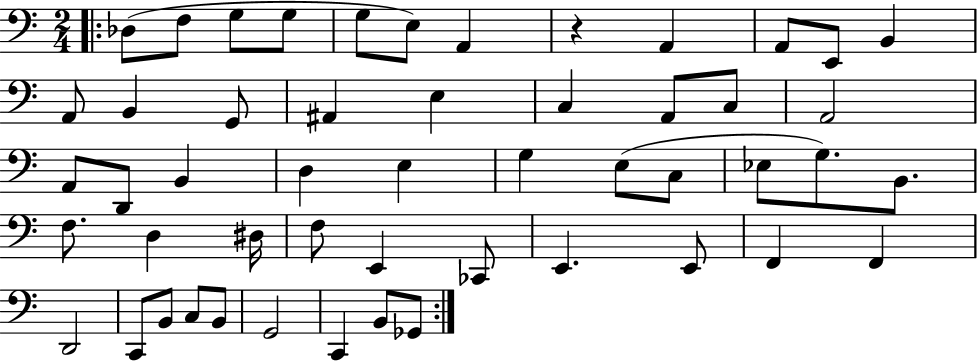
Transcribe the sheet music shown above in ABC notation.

X:1
T:
M:2/4
L:1/8
K:C clef=bass
|: (_D, F, G, G, | G, E,) A,,2 | z2 A,,2 | A,, E,, B,,2 |
A,, B,,2 G,, | ^A,,2 E,2 | C,2 A,, C, | A,,4 |
A,, D,, B,,2 | D,2 E,2 | G,2 (E, C, | _E, G,3/2) B,,3/2 |
F,3/2 D,2 ^D,/2 | F, E,,2 _C,, | E,,3 E,, | F,,2 F,,2 |
D,,4 | C,, B,, C, B,, | G,,4 | C,,2 B,, _G,, :|